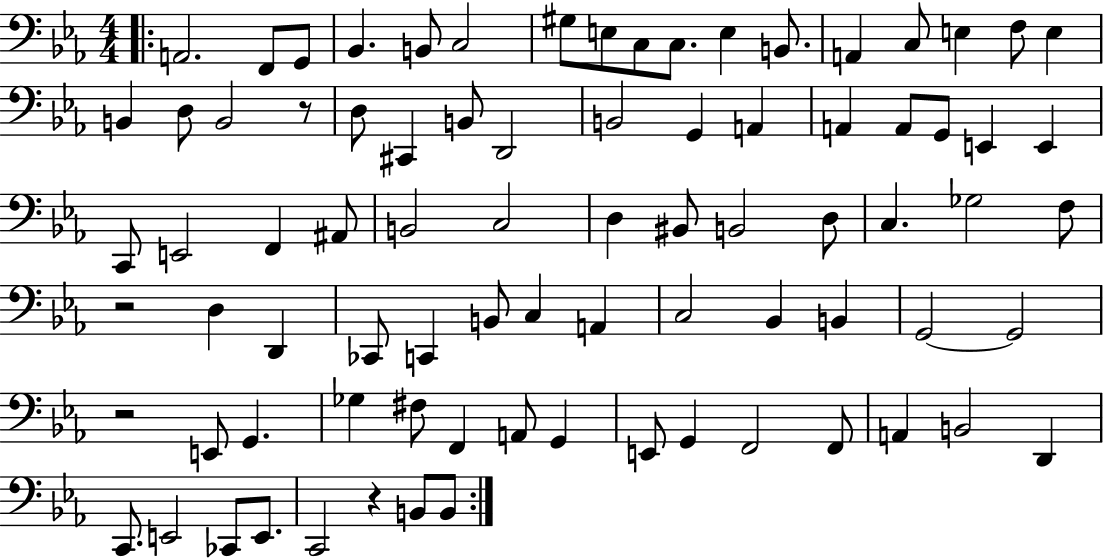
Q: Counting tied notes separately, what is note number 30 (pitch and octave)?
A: G2